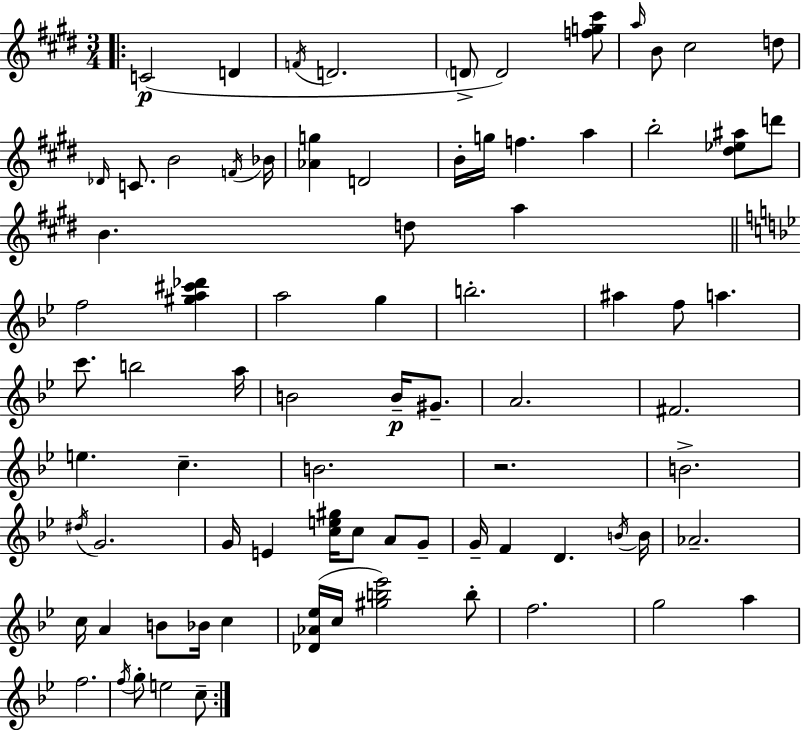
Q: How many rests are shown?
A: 1